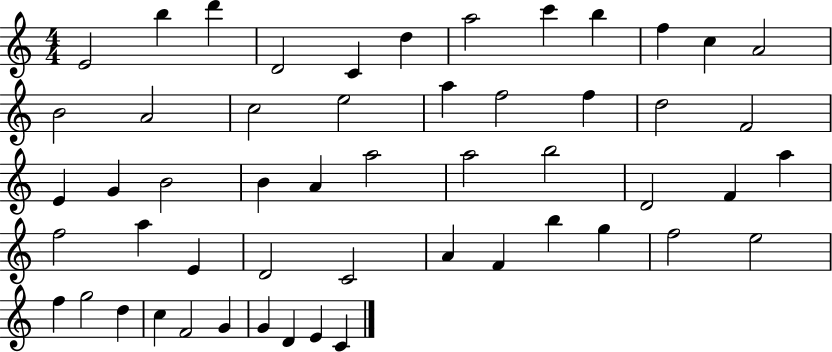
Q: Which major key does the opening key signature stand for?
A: C major